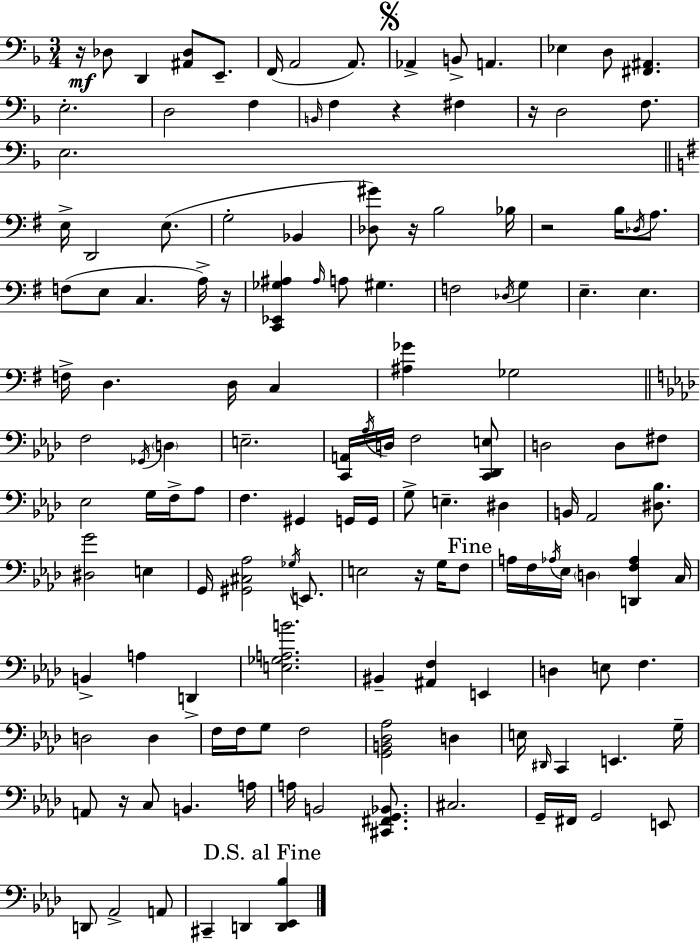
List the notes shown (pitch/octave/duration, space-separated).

R/s Db3/e D2/q [A#2,Db3]/e E2/e. F2/s A2/h A2/e. Ab2/q B2/e A2/q. Eb3/q D3/e [F#2,A#2]/q. E3/h. D3/h F3/q {B2/s} F3/q R/q F#3/q R/s D3/h F3/e. E3/h. E3/s D2/h E3/e. G3/h Bb2/q [Db3,G#4]/e R/s B3/h Bb3/s R/h B3/s {Db3/s} A3/e. F3/e E3/e C3/q. A3/s R/s [C2,Eb2,Gb3,A#3]/q {A#3/s} A3/e G#3/q. F3/h {Db3/s} G3/q E3/q. E3/q. F3/s D3/q. D3/s C3/q [A#3,Gb4]/q Gb3/h F3/h {Gb2/s} D3/q E3/h. [C2,A2]/s {Ab3/s} D3/s F3/h [C2,Db2,E3]/e D3/h D3/e F#3/e Eb3/h G3/s F3/s Ab3/e F3/q. G#2/q G2/s G2/s G3/e E3/q. D#3/q B2/s Ab2/h [D#3,Bb3]/e. [D#3,G4]/h E3/q G2/s [G#2,C#3,Ab3]/h {Gb3/s} E2/e. E3/h R/s G3/s F3/e A3/s F3/s {Ab3/s} Eb3/s D3/q [D2,F3,Ab3]/q C3/s B2/q A3/q D2/q [E3,Gb3,A3,B4]/h. B#2/q [A#2,F3]/q E2/q D3/q E3/e F3/q. D3/h D3/q F3/s F3/s G3/e F3/h [G2,B2,Db3,Ab3]/h D3/q E3/s {D#2/s} C2/q E2/q. G3/s A2/e R/s C3/e B2/q. A3/s A3/s B2/h [C#2,F#2,G2,Bb2]/e. C#3/h. G2/s F#2/s G2/h E2/e D2/e Ab2/h A2/e C#2/q D2/q [D2,Eb2,Bb3]/q